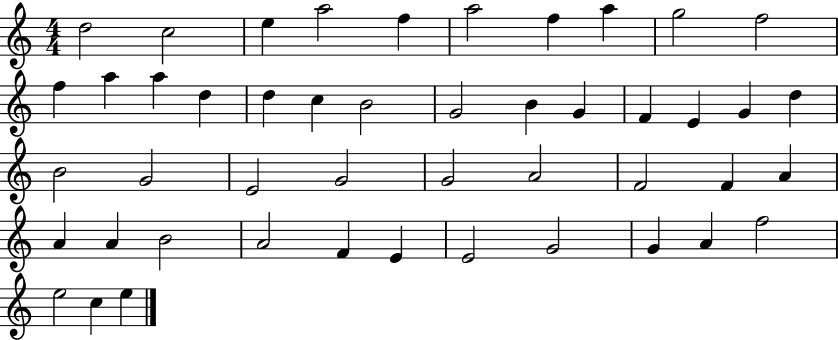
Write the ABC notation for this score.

X:1
T:
M:4/4
L:1/8
K:C
d4 c4 | e2 a4 f2 | a4 f2 a2 | g4 f4 |
f2 a2 a2 d2 | d2 c2 B4 | G4 B2 G2 | F2 E2 G2 d2 |
B4 G4 | E4 G4 | G4 A4 | F4 F2 A2 |
A2 A2 B4 | A4 F2 E2 | E4 G4 | G2 A2 f4 |
e4 c2 e2 |]